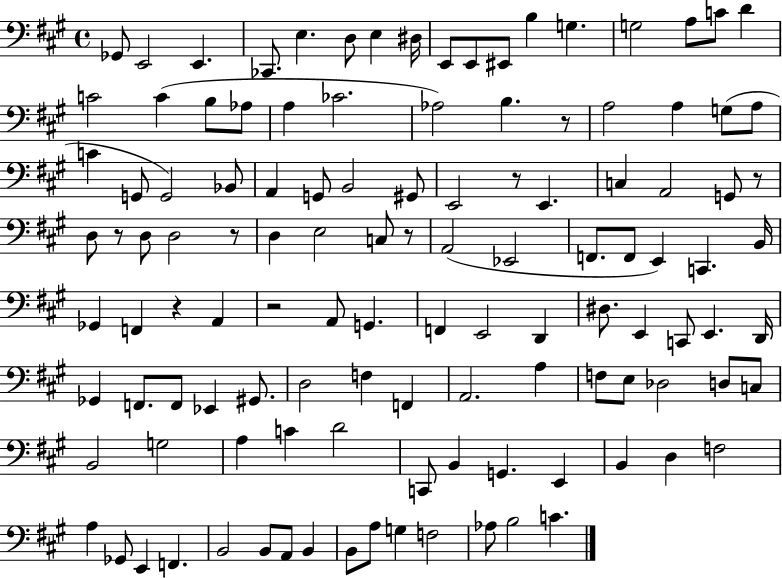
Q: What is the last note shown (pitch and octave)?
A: C4